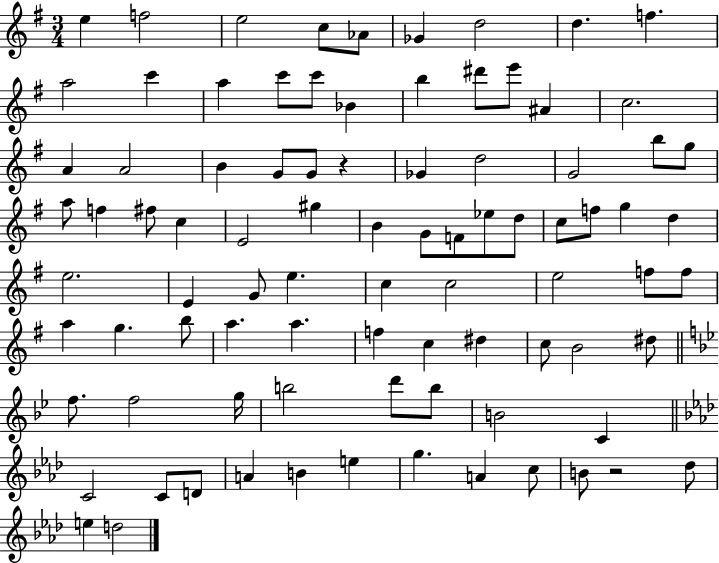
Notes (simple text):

E5/q F5/h E5/h C5/e Ab4/e Gb4/q D5/h D5/q. F5/q. A5/h C6/q A5/q C6/e C6/e Bb4/q B5/q D#6/e E6/e A#4/q C5/h. A4/q A4/h B4/q G4/e G4/e R/q Gb4/q D5/h G4/h B5/e G5/e A5/e F5/q F#5/e C5/q E4/h G#5/q B4/q G4/e F4/e Eb5/e D5/e C5/e F5/e G5/q D5/q E5/h. E4/q G4/e E5/q. C5/q C5/h E5/h F5/e F5/e A5/q G5/q. B5/e A5/q. A5/q. F5/q C5/q D#5/q C5/e B4/h D#5/e F5/e. F5/h G5/s B5/h D6/e B5/e B4/h C4/q C4/h C4/e D4/e A4/q B4/q E5/q G5/q. A4/q C5/e B4/e R/h Db5/e E5/q D5/h